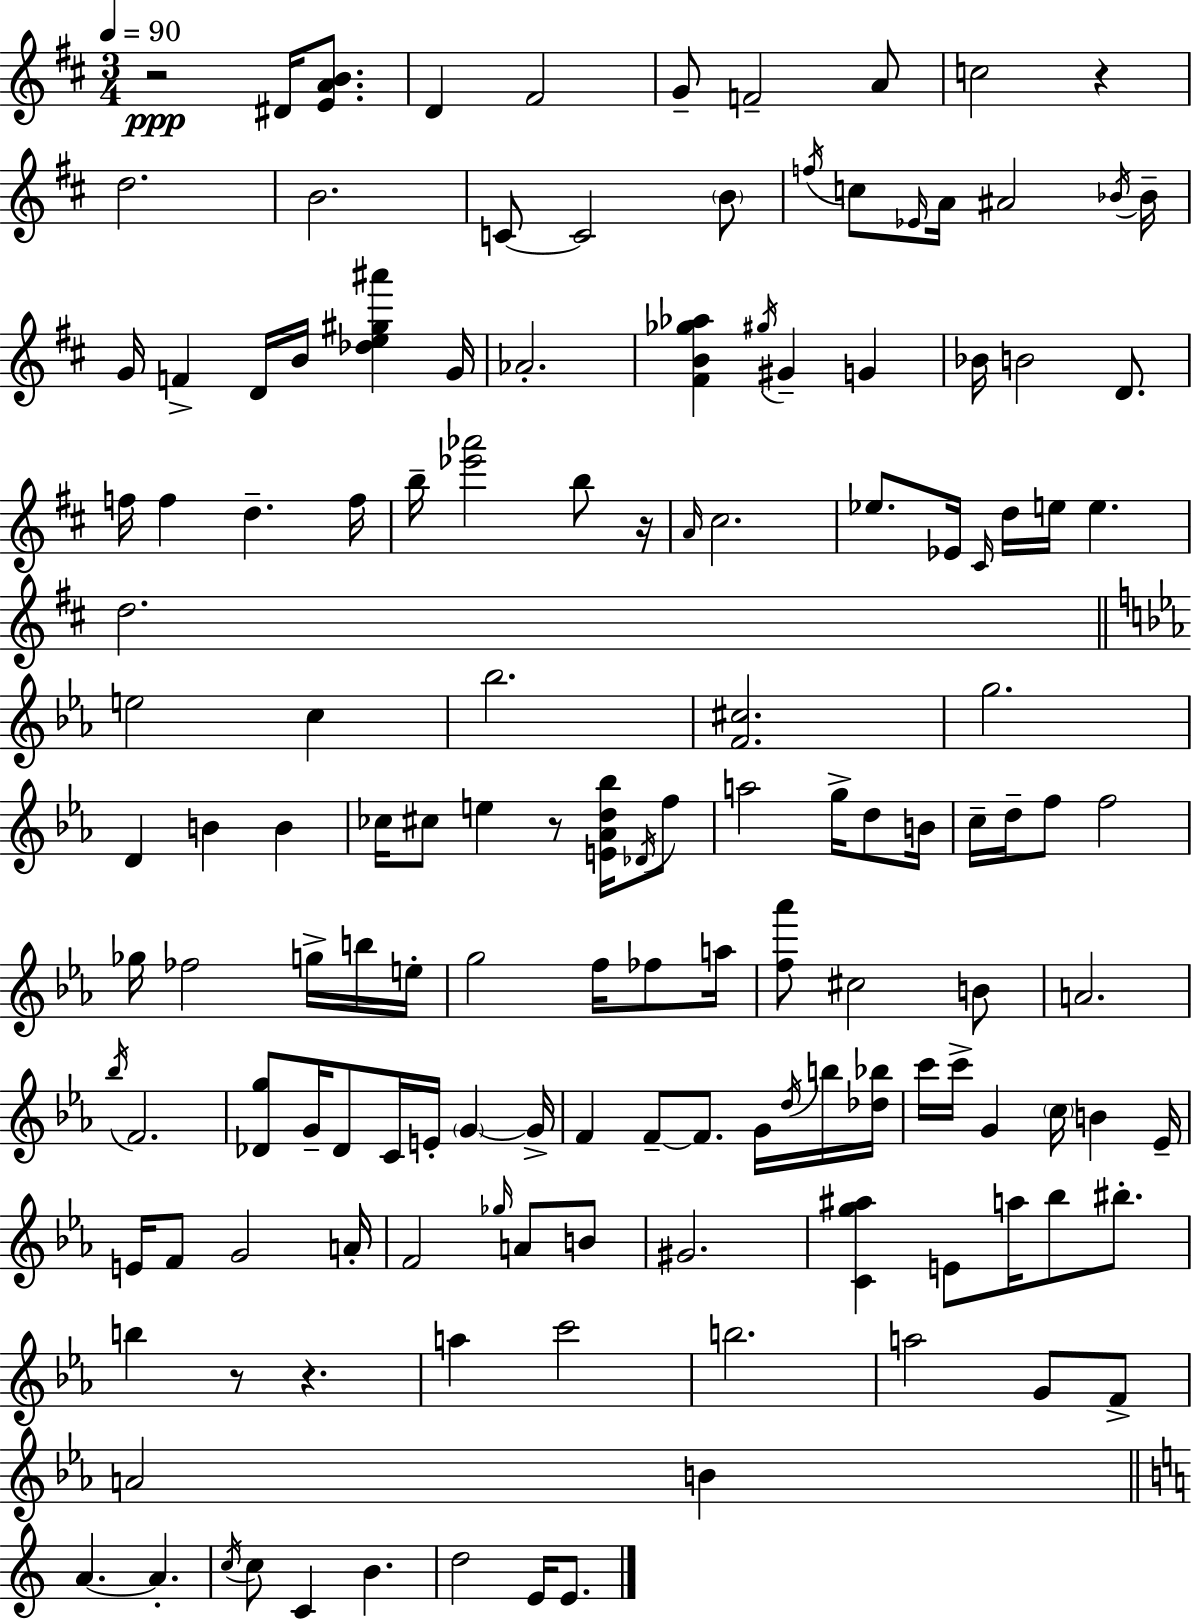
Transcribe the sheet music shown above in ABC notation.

X:1
T:
M:3/4
L:1/8
Q:1/4=90
K:D
!ppp!z4 ^D/2 [EAB]3/2 | D2 F4 | !tenuto!G !tenuto!=F4 A | =c4 z2 |
d6 | B6 | =C- =C4 B | {/=f/2} =c {_E/2} A/2 ^A4 {/_B/2} !tenuto!_B/2 |
G/2 !accent!=F2 D/2 B/2 [_de^g^a']2 =G/2 | ._A6 | [FB_g_a]2 {/^g/2} !tenuto!^G2 =G2 | _B/2 =B4 D3/2 |
=f/2 =f2 !tenuto!d3 =f/2 | !tenuto!b/2 [_e'_a']4 b z/2 | {A/2} c6 | _e3/2 _E/2 {C/2} d/2 =e/2 =e3 |
d6 ||
K:Eb
=e4 c2 | b6 | [F^c]6 | g6 |
D2 =B2 =B2 | _c/2 ^c =e2 z [=EAdb]/2 {/_D/2} f | =a4 !accent!g/2 d =B/2 | !tenuto!c/2 !tenuto!d/2 f f4 |
_g/2 _f4 !accent!=g/2 =b/2 .=e/2 | g4 f/2 _f =a/2 | [fa'] ^c4 =B | =A6 |
{/b/2} F6 | [_Dg] !tenuto!G/2 _D C/2 .=E/2 G2- !accent!G/2 | F2 !tenuto!F- F3/2 G/2 {/d/2} =b/2 [_d_b]/2 | c'/2 !accent!c'/2 G2 c/2 =B2 !tenuto!E/2 |
=E/2 F G4 .=A/2 | F4 {_g/2} =A =B | ^G6 | [Cg^a]2 =E =a/2 b .^b3/2 |
=b2 z z3 | =a2 c'4 | =b6 | =a4 G !accent!F |
=A4 =B2 ||
K:Am
A3- .A3 | {/c/2} c C2 B3 | d4 E/2 E3/2 |]